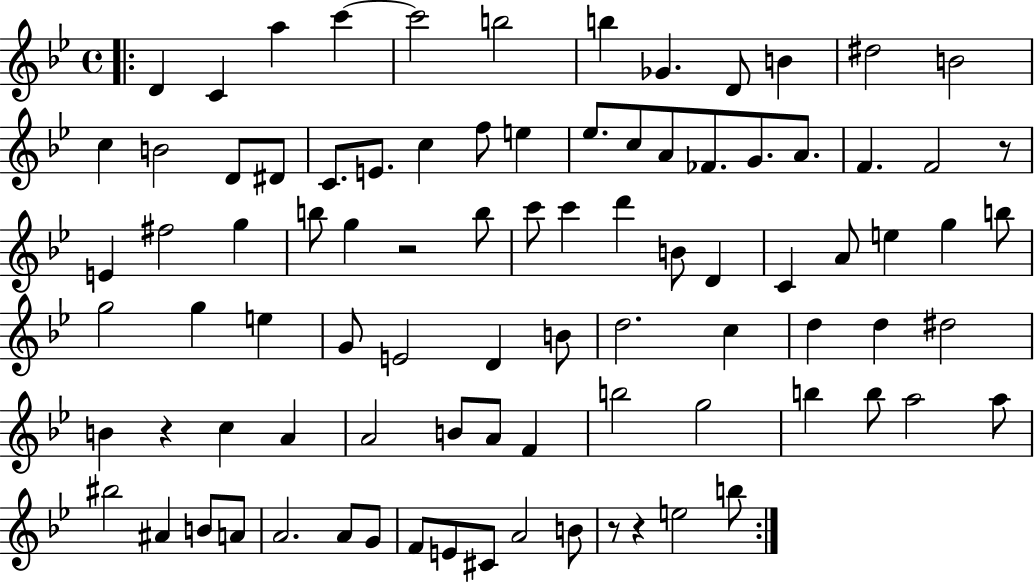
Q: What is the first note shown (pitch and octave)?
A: D4